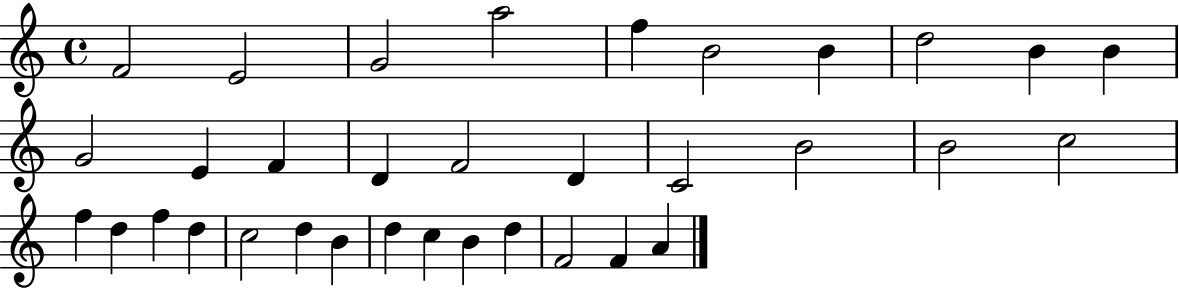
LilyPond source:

{
  \clef treble
  \time 4/4
  \defaultTimeSignature
  \key c \major
  f'2 e'2 | g'2 a''2 | f''4 b'2 b'4 | d''2 b'4 b'4 | \break g'2 e'4 f'4 | d'4 f'2 d'4 | c'2 b'2 | b'2 c''2 | \break f''4 d''4 f''4 d''4 | c''2 d''4 b'4 | d''4 c''4 b'4 d''4 | f'2 f'4 a'4 | \break \bar "|."
}